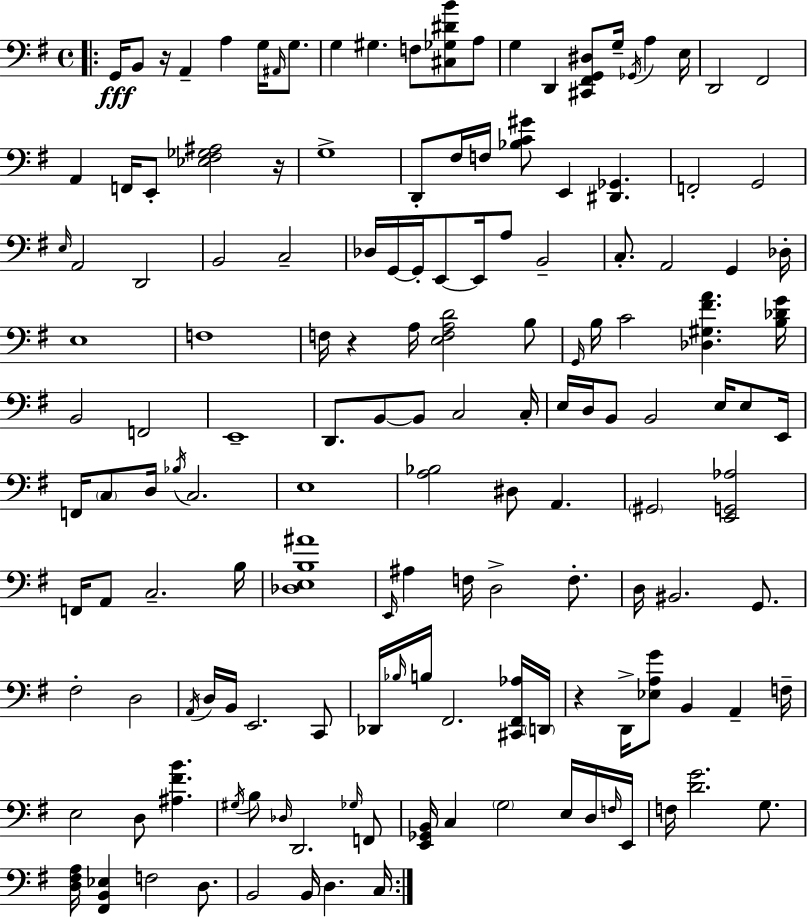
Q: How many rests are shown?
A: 4